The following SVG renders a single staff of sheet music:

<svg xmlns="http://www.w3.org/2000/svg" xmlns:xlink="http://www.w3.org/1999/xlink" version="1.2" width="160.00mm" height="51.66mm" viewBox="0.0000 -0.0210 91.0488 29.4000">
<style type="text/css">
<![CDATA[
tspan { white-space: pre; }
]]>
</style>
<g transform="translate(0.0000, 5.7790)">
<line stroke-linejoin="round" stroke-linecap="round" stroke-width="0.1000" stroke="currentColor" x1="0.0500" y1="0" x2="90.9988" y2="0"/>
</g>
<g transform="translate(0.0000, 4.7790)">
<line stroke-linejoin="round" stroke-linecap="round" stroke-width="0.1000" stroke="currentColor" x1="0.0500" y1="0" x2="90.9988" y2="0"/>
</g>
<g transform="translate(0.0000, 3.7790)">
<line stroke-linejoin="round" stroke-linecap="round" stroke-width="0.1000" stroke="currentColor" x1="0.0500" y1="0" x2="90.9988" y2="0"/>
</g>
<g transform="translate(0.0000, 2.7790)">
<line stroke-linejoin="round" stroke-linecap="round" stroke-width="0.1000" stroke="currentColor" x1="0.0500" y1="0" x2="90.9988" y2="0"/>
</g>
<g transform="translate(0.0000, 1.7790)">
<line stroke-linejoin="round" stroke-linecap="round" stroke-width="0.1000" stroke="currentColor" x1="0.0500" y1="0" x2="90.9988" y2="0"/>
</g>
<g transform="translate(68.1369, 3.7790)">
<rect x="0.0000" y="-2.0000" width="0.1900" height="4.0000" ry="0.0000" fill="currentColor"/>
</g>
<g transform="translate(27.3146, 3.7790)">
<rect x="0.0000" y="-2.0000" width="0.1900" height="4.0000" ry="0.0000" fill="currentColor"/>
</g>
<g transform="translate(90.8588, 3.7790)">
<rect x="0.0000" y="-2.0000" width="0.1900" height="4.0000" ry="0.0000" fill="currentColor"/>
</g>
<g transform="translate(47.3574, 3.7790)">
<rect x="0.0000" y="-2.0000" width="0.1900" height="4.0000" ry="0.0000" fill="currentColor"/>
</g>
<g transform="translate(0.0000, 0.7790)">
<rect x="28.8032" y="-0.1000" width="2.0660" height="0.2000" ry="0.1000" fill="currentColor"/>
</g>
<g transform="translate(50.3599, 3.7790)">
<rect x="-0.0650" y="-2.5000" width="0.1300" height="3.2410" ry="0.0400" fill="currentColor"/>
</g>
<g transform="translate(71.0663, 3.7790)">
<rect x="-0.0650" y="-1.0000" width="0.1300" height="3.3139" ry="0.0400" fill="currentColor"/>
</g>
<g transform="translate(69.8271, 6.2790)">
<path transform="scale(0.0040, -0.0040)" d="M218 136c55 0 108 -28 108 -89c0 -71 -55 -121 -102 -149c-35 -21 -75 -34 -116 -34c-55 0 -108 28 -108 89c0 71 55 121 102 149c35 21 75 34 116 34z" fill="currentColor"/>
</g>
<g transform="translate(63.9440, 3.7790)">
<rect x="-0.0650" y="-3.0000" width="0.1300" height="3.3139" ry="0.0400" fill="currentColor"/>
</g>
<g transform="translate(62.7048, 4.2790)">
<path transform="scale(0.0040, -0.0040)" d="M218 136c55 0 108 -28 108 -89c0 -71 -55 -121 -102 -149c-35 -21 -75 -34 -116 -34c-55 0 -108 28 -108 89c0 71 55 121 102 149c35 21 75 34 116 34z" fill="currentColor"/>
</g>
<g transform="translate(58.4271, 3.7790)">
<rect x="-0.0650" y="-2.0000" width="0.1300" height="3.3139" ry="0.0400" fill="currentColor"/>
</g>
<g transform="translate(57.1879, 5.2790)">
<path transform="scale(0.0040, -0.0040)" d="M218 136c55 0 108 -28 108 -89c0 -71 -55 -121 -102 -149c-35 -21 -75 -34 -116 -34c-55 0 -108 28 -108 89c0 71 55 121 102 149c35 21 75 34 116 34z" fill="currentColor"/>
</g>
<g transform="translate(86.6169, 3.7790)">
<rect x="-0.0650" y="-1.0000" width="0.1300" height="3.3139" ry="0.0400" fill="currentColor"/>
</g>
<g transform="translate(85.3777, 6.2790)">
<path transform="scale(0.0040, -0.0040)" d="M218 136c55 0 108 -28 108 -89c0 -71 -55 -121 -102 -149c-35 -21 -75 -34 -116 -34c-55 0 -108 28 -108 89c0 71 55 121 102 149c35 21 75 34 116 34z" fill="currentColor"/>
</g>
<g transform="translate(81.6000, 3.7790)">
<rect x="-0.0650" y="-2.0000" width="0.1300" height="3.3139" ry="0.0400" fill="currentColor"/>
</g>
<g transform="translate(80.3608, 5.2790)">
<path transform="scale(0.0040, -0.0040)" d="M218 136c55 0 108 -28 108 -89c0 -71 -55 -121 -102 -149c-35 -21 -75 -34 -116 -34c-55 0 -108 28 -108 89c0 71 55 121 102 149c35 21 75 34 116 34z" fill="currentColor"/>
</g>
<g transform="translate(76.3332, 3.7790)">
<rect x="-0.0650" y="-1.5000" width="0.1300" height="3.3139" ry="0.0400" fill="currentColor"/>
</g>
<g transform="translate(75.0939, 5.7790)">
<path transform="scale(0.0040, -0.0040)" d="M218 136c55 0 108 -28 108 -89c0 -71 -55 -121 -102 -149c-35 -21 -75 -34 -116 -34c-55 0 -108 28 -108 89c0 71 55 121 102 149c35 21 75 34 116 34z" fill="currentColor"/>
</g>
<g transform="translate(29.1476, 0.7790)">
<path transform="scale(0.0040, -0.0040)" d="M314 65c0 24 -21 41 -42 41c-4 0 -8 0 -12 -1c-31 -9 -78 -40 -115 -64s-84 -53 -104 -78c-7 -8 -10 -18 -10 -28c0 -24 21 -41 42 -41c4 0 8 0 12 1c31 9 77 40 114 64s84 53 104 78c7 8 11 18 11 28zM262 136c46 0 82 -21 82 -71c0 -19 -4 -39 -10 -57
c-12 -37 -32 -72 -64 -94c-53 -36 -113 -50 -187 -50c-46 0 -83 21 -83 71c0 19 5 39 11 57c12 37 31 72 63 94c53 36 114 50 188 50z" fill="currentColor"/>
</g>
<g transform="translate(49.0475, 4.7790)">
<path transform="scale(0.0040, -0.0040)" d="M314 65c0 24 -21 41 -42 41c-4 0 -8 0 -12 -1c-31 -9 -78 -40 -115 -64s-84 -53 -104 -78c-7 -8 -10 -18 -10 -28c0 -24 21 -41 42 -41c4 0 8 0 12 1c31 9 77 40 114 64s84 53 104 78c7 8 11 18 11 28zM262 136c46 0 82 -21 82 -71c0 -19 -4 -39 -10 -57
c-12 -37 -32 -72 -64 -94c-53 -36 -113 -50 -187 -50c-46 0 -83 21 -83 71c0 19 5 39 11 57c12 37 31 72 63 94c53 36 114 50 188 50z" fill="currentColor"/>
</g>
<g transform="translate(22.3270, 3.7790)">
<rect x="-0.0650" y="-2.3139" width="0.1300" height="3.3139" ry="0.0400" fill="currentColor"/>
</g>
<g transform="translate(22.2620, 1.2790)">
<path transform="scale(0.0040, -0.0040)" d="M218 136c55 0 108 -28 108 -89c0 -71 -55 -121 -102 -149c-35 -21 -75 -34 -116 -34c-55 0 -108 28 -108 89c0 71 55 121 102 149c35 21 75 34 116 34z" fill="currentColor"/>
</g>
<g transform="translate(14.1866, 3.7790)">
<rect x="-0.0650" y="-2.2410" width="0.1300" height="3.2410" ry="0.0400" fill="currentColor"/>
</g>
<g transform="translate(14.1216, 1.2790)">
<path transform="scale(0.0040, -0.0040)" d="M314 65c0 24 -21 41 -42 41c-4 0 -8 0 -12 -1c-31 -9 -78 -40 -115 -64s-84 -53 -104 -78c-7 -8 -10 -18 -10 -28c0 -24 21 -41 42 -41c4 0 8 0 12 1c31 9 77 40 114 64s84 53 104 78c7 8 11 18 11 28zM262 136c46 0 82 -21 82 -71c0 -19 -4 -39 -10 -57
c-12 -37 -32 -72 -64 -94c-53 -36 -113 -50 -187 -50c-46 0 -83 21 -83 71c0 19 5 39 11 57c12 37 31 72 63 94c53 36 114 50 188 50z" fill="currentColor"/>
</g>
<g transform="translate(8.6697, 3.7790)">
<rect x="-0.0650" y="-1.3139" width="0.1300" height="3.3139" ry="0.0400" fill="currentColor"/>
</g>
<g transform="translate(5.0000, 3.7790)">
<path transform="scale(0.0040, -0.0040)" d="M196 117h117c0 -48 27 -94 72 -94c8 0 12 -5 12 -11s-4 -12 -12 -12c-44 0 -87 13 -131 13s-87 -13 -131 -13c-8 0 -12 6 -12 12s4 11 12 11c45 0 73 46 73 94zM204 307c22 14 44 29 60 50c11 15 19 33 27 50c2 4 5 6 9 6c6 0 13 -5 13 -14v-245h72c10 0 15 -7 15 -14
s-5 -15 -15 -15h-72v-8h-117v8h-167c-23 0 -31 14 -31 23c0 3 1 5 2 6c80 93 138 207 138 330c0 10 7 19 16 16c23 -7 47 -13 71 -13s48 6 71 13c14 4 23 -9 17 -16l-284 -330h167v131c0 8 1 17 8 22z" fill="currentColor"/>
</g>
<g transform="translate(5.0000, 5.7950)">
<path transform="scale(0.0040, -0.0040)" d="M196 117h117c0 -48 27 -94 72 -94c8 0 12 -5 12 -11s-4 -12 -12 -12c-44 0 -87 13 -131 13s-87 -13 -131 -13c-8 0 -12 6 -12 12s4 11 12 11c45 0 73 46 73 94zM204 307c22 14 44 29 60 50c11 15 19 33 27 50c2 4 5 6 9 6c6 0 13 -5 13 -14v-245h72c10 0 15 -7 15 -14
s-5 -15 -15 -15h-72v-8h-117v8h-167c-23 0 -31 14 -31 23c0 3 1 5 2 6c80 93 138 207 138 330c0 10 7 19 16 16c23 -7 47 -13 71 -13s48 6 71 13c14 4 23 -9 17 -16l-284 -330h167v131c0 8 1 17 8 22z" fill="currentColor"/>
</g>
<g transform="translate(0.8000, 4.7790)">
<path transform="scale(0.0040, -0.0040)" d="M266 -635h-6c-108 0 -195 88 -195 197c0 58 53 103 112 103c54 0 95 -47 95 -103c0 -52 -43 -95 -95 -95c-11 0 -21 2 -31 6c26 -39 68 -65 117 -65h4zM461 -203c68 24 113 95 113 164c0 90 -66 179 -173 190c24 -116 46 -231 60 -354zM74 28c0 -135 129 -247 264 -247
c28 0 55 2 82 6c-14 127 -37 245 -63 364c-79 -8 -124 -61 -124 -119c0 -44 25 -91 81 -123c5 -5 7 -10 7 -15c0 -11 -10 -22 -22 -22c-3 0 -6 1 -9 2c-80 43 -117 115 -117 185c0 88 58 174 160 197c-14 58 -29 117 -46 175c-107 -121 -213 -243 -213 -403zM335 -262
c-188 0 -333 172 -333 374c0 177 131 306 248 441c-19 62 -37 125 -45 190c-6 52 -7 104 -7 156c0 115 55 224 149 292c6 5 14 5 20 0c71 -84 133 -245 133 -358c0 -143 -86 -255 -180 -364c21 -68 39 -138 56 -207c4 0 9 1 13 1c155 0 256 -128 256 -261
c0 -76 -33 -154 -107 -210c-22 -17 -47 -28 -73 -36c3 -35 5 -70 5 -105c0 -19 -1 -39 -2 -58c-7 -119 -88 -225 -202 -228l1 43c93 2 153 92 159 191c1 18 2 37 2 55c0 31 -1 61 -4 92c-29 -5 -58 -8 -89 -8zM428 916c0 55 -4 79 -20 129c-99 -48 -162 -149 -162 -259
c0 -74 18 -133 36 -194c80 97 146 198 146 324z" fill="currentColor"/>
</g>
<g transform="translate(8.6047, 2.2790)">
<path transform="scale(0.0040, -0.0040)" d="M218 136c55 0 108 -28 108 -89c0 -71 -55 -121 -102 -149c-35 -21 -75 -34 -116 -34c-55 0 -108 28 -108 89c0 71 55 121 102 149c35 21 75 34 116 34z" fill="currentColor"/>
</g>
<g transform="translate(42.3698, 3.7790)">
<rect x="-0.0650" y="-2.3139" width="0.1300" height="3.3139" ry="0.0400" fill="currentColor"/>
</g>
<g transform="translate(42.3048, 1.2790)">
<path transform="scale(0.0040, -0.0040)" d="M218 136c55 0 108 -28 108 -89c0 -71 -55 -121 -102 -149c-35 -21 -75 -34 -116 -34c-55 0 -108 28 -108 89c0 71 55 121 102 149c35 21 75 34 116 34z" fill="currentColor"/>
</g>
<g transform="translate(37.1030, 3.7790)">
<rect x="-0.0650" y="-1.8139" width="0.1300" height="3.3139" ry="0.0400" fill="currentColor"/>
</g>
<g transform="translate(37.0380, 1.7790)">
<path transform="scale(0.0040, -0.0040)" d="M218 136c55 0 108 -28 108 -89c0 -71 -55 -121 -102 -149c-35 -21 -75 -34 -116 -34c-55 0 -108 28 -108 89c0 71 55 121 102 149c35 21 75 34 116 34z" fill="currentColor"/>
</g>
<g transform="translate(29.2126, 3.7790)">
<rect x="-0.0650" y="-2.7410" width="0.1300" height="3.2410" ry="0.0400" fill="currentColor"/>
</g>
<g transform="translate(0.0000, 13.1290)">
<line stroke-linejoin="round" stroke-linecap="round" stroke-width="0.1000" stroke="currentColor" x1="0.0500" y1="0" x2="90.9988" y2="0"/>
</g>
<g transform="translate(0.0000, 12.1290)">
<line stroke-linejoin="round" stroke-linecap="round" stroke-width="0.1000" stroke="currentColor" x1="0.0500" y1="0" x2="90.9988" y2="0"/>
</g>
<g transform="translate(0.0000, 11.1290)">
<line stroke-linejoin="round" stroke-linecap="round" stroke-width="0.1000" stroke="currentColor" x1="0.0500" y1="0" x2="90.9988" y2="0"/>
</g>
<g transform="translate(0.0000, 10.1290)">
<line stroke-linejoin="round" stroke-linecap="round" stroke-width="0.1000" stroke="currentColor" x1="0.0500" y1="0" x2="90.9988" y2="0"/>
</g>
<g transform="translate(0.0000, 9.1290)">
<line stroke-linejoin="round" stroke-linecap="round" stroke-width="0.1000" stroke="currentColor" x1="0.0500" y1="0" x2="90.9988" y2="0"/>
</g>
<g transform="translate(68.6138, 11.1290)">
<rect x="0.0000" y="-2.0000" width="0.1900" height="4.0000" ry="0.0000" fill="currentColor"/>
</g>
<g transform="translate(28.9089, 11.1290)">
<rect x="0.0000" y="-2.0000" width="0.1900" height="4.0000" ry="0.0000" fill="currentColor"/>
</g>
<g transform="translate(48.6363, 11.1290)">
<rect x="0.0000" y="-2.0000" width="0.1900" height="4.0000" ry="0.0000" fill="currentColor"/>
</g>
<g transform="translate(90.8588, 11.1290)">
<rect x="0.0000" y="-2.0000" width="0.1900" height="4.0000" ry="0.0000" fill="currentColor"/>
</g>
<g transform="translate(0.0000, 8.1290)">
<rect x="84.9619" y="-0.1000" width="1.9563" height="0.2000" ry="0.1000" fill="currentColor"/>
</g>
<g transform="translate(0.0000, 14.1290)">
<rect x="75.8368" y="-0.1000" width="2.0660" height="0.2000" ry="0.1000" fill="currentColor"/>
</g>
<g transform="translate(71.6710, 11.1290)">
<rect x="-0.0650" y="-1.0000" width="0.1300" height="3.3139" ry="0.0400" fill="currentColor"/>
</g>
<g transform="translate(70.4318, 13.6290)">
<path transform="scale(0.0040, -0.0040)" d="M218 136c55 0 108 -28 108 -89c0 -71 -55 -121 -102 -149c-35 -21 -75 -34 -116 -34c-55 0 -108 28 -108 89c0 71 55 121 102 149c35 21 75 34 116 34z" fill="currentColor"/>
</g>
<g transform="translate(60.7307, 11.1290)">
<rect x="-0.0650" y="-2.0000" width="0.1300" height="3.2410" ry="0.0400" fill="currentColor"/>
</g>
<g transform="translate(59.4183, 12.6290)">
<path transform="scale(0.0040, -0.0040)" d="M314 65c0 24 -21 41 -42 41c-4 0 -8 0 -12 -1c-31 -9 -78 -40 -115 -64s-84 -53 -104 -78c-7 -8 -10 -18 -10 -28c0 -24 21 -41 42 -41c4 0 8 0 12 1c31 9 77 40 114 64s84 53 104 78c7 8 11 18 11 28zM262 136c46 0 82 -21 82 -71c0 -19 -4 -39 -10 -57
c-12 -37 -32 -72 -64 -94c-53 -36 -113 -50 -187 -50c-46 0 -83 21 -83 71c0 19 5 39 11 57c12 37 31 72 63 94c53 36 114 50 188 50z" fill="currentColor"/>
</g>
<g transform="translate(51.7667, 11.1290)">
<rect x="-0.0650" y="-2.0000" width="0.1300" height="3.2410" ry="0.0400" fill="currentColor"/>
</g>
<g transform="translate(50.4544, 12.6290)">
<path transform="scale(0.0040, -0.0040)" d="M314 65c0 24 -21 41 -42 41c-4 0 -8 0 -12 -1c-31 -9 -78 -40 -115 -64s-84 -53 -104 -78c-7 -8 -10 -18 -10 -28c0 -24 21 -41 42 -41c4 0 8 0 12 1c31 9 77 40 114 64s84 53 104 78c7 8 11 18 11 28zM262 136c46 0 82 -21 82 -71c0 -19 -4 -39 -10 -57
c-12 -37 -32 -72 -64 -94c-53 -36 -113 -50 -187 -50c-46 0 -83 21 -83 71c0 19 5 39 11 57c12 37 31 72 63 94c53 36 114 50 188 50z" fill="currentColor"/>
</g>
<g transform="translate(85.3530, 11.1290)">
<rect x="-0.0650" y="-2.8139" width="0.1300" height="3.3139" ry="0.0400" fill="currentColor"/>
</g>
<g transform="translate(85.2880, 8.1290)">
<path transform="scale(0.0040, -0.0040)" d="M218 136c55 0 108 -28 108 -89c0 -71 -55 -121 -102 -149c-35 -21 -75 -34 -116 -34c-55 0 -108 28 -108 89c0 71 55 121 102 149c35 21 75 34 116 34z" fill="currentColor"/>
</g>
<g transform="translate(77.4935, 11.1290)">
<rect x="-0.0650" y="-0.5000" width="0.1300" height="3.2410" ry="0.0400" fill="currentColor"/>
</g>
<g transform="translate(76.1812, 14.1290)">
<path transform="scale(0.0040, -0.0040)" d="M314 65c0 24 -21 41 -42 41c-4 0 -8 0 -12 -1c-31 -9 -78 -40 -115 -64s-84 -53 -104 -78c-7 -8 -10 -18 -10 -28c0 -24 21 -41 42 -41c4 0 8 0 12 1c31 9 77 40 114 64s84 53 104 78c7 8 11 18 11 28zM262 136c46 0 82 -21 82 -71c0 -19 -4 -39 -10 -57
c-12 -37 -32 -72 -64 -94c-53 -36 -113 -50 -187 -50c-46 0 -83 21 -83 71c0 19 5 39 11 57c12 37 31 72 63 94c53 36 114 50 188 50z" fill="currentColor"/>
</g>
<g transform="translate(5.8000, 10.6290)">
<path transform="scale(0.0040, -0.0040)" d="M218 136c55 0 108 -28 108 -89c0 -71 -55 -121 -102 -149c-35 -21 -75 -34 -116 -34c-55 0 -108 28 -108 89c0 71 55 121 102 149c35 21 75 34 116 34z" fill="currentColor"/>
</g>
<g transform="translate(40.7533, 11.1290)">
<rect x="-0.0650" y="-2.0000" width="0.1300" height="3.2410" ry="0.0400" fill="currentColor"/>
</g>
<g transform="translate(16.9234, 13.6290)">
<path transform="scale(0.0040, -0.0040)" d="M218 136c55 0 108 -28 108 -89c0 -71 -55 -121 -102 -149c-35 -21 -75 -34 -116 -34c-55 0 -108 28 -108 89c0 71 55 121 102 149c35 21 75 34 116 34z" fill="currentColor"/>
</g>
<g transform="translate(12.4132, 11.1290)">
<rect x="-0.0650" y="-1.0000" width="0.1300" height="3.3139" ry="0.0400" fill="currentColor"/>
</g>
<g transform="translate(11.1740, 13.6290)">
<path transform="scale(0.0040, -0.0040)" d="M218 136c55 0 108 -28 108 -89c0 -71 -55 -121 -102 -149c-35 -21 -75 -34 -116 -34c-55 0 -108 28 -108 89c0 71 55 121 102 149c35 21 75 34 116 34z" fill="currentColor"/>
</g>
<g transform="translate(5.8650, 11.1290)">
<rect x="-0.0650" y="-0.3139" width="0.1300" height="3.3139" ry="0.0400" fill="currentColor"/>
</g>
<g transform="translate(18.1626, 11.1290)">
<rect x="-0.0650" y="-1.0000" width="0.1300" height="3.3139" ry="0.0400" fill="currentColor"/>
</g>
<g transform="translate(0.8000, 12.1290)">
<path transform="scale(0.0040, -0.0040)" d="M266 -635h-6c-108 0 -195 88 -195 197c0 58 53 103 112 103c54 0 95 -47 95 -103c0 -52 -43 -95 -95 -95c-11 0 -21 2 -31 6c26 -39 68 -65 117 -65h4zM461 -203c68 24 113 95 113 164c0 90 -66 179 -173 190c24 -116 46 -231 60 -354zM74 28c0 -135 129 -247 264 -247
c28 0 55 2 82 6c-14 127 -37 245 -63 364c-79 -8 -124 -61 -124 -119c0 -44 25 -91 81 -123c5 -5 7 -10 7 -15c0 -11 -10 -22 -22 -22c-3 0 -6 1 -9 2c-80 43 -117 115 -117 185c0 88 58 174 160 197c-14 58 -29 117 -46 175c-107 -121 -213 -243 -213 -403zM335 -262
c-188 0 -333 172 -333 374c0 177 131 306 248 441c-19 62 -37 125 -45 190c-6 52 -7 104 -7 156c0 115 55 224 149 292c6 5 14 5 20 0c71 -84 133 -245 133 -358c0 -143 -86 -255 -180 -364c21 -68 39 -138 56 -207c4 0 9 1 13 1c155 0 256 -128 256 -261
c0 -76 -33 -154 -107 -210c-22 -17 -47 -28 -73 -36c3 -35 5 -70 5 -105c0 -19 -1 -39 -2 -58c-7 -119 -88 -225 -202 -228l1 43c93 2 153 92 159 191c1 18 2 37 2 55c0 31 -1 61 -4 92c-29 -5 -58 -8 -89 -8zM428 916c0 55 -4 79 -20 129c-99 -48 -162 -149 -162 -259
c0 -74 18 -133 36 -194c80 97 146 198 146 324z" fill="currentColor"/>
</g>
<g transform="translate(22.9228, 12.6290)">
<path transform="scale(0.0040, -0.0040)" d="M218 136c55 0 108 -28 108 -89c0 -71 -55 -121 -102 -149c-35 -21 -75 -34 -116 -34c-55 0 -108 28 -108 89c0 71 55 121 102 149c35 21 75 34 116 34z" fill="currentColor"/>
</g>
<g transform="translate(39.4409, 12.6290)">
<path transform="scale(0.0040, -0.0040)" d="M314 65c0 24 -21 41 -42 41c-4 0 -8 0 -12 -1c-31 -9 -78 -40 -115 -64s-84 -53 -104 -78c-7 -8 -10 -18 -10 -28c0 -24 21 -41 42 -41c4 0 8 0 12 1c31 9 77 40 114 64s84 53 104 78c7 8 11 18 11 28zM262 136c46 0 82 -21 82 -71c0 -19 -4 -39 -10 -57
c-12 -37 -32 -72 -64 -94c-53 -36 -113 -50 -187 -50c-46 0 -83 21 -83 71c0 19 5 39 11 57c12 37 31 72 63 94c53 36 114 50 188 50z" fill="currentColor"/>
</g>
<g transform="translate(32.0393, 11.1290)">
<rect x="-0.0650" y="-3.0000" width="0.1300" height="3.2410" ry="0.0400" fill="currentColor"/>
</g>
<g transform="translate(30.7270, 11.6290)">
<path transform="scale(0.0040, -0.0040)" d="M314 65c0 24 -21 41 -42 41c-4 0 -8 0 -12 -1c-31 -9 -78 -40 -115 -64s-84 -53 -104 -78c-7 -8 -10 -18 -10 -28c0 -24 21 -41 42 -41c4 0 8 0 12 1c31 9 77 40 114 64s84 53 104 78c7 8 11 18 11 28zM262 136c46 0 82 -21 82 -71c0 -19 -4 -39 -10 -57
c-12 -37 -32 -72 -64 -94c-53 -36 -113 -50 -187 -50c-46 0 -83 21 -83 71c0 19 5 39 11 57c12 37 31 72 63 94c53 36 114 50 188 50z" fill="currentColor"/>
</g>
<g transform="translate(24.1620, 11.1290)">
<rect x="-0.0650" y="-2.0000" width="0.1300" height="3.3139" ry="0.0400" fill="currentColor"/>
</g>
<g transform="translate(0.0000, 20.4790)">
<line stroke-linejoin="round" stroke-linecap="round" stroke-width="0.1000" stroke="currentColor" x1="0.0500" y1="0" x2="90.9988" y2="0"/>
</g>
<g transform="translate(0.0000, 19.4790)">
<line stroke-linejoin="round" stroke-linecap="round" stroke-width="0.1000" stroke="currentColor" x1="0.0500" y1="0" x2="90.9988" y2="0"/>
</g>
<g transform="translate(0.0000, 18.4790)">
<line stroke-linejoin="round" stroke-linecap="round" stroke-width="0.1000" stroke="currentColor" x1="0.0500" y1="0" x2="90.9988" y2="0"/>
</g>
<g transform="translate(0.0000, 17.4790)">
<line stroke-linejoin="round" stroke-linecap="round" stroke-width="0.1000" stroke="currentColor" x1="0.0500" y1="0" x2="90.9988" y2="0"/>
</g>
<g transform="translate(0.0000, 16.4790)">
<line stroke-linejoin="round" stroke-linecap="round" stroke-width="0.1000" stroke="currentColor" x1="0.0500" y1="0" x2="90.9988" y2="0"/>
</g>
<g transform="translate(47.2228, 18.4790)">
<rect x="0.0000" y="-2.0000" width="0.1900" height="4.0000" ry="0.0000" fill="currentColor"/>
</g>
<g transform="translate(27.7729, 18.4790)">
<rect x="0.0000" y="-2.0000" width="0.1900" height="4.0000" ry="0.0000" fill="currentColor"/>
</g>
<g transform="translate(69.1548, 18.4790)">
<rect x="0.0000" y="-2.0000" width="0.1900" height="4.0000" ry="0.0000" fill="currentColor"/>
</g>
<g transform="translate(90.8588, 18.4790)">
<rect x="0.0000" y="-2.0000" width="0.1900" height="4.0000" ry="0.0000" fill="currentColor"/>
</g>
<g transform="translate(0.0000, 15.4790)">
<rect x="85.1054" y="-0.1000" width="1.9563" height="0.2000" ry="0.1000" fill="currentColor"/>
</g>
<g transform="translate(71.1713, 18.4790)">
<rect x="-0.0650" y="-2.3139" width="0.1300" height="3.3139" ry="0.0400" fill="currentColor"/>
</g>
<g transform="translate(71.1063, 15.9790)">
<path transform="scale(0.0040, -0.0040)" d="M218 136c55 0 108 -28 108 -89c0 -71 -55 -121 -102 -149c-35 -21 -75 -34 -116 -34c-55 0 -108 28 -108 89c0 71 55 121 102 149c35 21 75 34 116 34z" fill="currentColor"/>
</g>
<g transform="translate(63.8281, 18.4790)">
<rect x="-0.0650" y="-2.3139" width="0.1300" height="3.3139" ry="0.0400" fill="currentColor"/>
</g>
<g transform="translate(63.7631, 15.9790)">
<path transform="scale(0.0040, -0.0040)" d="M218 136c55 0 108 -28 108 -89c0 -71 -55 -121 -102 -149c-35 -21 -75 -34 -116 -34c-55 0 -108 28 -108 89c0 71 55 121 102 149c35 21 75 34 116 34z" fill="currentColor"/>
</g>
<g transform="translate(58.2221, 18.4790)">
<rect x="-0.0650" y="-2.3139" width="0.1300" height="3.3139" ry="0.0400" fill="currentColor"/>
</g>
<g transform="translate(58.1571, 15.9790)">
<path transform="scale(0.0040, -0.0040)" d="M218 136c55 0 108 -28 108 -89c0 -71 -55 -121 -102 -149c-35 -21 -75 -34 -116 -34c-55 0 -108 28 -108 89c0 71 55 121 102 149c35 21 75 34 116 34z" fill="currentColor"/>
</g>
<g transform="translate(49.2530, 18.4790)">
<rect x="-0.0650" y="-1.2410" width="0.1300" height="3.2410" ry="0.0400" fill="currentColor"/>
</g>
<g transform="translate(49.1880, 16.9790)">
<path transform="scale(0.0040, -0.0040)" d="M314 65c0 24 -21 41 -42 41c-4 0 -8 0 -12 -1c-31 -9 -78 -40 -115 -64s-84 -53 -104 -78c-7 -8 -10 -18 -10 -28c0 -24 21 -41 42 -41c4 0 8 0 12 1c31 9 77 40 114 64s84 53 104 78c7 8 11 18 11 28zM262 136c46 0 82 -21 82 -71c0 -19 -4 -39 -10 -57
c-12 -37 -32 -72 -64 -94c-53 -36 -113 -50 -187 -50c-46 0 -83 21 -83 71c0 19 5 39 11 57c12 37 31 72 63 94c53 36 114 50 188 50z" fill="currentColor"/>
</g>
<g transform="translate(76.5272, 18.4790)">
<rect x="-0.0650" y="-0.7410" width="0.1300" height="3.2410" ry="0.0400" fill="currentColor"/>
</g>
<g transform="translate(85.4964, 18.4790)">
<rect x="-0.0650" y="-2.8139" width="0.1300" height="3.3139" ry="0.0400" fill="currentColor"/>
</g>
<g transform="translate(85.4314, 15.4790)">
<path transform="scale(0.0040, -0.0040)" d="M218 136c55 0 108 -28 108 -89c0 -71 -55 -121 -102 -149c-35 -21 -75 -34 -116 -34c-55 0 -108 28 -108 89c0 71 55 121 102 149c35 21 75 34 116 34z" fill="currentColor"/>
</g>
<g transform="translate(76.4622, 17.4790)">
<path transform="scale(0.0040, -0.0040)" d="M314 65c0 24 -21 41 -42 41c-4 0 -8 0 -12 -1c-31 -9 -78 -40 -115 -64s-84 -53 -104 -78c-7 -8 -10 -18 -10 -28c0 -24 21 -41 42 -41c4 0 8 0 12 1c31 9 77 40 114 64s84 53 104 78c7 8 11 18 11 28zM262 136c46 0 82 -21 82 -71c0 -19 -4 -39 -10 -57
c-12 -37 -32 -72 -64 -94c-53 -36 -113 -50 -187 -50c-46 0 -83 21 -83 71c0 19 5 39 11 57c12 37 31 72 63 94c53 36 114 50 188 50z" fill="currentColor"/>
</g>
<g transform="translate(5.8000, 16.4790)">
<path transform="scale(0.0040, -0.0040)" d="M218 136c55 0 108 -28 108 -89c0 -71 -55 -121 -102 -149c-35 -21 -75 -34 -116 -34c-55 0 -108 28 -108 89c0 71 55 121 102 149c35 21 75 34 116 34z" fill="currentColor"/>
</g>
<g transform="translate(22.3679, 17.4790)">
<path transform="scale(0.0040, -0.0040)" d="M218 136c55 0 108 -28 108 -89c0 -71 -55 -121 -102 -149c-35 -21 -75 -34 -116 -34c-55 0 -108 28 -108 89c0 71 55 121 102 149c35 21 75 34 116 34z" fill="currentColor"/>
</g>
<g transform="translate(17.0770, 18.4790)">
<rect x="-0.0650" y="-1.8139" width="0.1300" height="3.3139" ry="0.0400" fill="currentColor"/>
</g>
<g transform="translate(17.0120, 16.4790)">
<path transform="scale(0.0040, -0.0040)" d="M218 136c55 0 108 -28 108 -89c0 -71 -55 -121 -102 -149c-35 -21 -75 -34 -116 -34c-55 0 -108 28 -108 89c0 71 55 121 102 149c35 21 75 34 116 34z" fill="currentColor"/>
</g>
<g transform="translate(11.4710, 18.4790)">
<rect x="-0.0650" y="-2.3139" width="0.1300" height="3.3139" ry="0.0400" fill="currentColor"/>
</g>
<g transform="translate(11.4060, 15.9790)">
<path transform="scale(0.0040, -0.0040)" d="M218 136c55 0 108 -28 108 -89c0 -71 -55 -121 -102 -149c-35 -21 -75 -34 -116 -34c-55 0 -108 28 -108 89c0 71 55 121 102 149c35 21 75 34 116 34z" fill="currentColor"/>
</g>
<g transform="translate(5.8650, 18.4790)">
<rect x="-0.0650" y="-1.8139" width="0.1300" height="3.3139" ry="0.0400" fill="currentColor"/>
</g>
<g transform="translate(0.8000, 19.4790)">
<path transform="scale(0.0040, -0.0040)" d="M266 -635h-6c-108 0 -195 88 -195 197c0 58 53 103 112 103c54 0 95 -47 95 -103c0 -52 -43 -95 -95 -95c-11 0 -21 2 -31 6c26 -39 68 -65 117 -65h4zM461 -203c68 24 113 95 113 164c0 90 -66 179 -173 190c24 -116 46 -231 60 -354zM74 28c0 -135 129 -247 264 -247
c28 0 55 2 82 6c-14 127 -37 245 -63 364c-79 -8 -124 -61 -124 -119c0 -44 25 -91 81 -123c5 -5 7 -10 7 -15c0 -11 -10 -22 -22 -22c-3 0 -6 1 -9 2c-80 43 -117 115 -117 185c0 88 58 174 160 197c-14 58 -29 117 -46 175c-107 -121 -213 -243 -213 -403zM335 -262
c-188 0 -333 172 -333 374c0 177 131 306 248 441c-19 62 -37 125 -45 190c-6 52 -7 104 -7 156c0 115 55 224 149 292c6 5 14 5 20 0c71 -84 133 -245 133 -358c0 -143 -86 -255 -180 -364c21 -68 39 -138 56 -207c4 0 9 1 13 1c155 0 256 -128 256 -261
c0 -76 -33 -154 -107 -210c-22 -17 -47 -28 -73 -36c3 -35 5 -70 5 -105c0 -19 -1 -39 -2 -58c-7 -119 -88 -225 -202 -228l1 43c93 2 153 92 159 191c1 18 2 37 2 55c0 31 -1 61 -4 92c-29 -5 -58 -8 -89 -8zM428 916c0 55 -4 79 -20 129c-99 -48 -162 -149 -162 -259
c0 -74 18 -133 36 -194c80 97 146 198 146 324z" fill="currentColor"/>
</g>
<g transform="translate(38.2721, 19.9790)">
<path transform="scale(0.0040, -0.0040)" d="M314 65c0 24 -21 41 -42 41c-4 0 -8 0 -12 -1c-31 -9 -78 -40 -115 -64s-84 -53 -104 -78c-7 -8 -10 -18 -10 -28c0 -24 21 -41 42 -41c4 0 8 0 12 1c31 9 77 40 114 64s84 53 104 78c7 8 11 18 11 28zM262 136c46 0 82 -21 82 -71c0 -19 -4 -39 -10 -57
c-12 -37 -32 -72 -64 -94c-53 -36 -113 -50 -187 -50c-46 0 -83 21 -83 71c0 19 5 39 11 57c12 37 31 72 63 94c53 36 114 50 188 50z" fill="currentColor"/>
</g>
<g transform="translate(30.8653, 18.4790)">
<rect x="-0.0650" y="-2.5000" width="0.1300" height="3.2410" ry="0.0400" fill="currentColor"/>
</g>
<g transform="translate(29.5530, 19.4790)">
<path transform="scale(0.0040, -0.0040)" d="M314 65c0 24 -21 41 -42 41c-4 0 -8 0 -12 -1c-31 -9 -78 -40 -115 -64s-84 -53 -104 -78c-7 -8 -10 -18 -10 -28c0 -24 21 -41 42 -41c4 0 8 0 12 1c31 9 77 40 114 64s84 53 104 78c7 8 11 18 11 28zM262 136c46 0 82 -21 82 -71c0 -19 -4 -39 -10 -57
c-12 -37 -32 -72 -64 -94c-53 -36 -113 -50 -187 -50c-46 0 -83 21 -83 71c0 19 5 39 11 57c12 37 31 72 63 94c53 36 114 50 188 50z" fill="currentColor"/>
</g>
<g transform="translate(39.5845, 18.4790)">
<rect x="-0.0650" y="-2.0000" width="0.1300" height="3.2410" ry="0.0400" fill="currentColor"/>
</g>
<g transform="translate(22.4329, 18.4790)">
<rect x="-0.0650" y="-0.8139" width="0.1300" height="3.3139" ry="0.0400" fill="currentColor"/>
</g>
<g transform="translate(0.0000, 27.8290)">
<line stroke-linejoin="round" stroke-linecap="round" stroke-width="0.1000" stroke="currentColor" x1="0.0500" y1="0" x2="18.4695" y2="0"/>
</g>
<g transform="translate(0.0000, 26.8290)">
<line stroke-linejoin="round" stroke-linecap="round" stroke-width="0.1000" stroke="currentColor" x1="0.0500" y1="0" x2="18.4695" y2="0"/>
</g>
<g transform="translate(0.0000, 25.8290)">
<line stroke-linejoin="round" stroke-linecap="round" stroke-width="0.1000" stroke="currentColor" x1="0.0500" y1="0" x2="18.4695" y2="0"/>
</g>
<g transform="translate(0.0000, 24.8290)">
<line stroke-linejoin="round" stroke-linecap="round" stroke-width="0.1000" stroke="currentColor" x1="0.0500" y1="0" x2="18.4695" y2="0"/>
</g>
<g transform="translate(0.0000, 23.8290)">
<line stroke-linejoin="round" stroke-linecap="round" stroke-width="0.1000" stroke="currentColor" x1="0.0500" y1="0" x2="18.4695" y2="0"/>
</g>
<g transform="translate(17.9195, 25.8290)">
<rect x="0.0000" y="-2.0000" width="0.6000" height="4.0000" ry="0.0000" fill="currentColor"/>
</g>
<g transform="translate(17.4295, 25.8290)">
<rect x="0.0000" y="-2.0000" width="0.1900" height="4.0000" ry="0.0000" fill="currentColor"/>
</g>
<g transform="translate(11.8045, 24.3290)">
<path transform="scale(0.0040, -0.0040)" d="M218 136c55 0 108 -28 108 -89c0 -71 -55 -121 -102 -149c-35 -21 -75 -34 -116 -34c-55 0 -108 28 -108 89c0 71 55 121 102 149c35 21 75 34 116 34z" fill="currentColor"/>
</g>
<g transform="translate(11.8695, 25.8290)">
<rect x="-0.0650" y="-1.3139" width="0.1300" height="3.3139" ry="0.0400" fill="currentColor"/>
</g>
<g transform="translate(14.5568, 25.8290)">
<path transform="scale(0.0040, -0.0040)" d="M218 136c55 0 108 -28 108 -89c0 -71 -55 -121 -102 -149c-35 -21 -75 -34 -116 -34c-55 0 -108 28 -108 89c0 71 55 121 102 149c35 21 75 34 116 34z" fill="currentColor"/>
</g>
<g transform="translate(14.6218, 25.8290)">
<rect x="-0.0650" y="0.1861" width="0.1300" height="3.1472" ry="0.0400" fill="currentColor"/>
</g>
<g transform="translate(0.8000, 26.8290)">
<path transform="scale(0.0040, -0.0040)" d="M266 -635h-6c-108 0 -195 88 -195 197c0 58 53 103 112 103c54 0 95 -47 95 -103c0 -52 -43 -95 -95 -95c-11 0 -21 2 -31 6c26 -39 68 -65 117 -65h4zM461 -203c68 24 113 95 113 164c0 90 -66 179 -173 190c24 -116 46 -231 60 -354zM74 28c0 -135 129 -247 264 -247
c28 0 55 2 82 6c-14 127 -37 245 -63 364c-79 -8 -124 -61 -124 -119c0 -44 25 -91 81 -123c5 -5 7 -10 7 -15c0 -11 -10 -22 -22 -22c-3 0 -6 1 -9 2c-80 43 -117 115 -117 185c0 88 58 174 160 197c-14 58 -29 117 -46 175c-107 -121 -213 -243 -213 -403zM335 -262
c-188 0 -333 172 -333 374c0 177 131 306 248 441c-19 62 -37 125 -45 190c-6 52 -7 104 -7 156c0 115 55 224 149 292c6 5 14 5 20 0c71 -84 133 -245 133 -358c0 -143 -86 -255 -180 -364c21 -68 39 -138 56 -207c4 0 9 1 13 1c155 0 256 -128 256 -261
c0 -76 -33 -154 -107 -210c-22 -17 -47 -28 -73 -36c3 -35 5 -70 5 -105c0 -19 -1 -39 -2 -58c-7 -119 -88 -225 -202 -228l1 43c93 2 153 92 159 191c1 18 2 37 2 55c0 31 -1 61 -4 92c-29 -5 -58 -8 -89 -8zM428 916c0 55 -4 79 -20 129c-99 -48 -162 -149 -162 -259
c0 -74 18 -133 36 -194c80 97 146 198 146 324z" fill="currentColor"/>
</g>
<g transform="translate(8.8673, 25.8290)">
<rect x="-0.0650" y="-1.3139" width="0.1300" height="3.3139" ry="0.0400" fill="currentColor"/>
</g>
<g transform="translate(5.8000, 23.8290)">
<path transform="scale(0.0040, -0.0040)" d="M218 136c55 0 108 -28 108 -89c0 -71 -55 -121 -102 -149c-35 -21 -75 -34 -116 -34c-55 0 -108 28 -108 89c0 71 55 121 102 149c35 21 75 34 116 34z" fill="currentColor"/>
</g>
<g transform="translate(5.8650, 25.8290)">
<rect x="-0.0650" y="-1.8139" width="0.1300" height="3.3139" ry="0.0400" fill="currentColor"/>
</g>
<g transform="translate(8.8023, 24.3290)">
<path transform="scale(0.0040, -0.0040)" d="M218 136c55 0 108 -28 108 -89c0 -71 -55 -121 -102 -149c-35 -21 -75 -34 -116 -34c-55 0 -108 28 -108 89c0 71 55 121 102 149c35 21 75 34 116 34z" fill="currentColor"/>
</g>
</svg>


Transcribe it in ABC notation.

X:1
T:
M:4/4
L:1/8
K:C
e2 g4 g2 | a4 f2 g2 | G4 F2 A2 | D2 E2 F2 D2 |
c2 D2 D2 F2 | A4 F4 | F4 F4 | D2 C4 a2 |
f2 g2 f2 d2 | G4 F4 | e4 g2 g2 | g2 d4 a2 |
f2 e2 e2 B2 |]